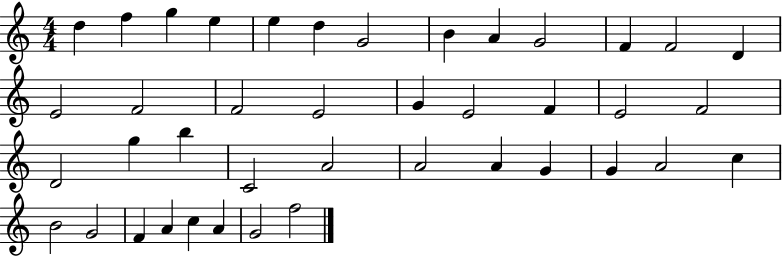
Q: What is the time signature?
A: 4/4